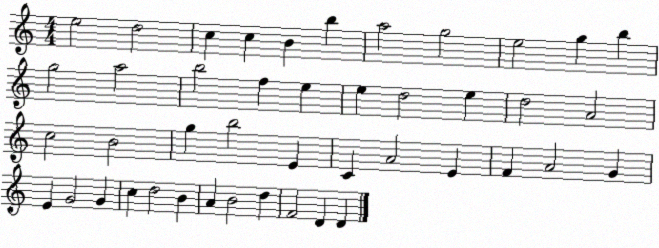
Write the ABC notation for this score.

X:1
T:
M:4/4
L:1/8
K:C
e4 d4 | c2 c2 B2 b2 | a4 g4 | e4 g2 b2 |
g4 a4 | b4 f2 e2 | e2 d4 e2 | d4 A4 |
c4 B4 | g2 b4 E2 | C2 A4 E2 | F2 A4 G2 |
E2 G4 G2 | c2 d4 B2 | A2 B4 d2 | F4 D2 D2 |]